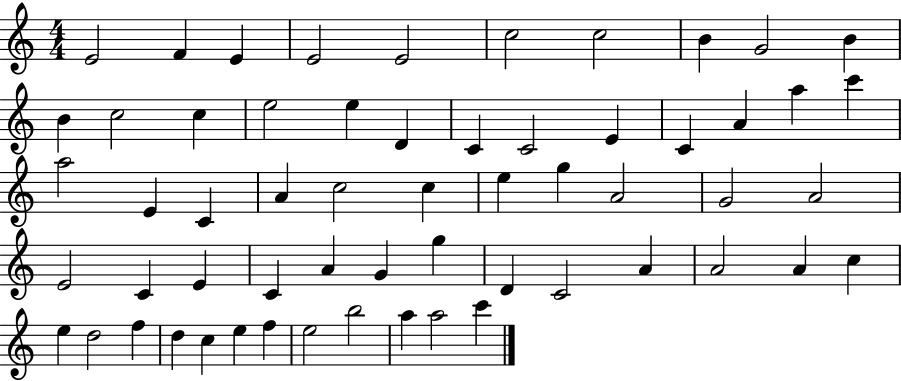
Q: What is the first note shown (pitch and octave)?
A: E4